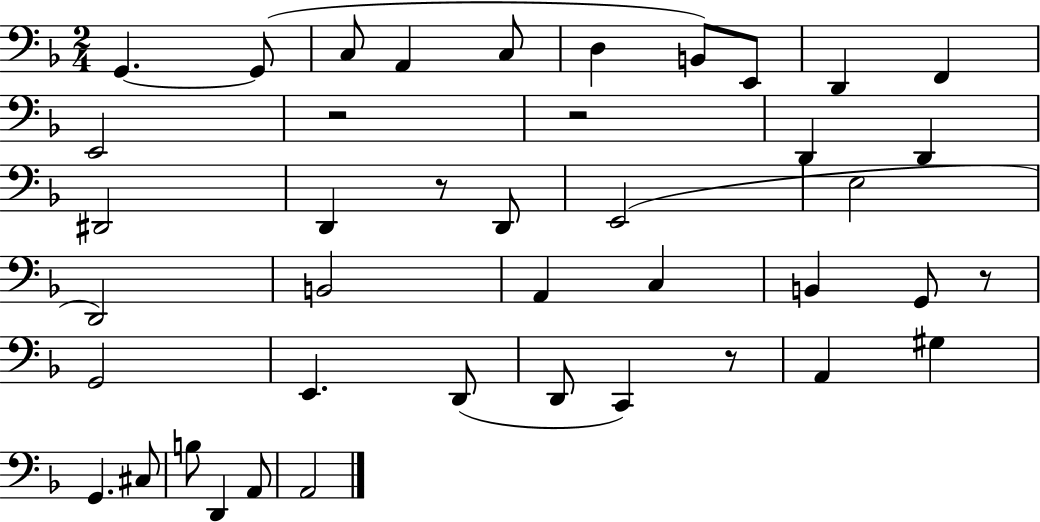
G2/q. G2/e C3/e A2/q C3/e D3/q B2/e E2/e D2/q F2/q E2/h R/h R/h D2/q D2/q D#2/h D2/q R/e D2/e E2/h E3/h D2/h B2/h A2/q C3/q B2/q G2/e R/e G2/h E2/q. D2/e D2/e C2/q R/e A2/q G#3/q G2/q. C#3/e B3/e D2/q A2/e A2/h